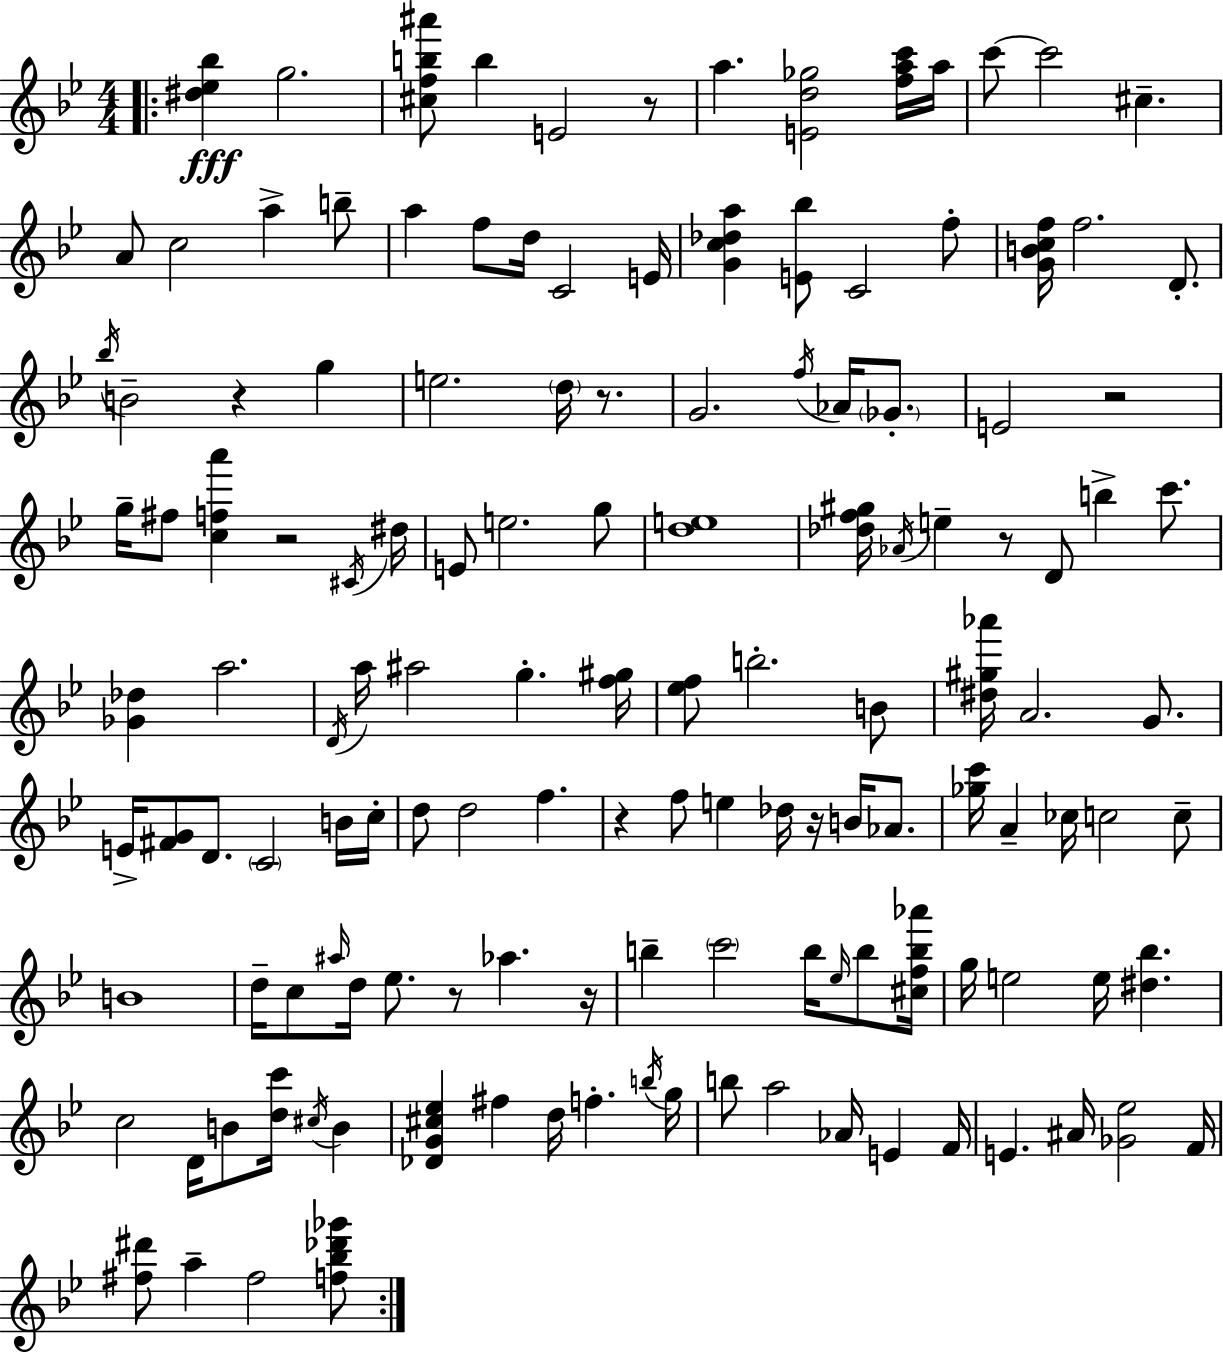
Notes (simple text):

[D#5,Eb5,Bb5]/q G5/h. [C#5,F5,B5,A#6]/e B5/q E4/h R/e A5/q. [E4,D5,Gb5]/h [F5,A5,C6]/s A5/s C6/e C6/h C#5/q. A4/e C5/h A5/q B5/e A5/q F5/e D5/s C4/h E4/s [G4,C5,Db5,A5]/q [E4,Bb5]/e C4/h F5/e [G4,B4,C5,F5]/s F5/h. D4/e. {Bb5/s} B4/h R/q G5/q E5/h. D5/s R/e. G4/h. {F5/s} Ab4/s Gb4/e. E4/h R/h G5/s F#5/e [C5,F5,A6]/q R/h {C#4/s} D#5/s E4/e E5/h. G5/e [D5,E5]/w [Db5,F5,G#5]/s {Ab4/s} E5/q R/e D4/e B5/q C6/e. [Gb4,Db5]/q A5/h. {D4/s} A5/s A#5/h G5/q. [F5,G#5]/s [Eb5,F5]/e B5/h. B4/e [D#5,G#5,Ab6]/s A4/h. G4/e. E4/s [F#4,G4]/e D4/e. C4/h B4/s C5/s D5/e D5/h F5/q. R/q F5/e E5/q Db5/s R/s B4/s Ab4/e. [Gb5,C6]/s A4/q Cb5/s C5/h C5/e B4/w D5/s C5/e {A#5/s} D5/s Eb5/e. R/e Ab5/q. R/s B5/q C6/h B5/s {Eb5/s} B5/e [C#5,F5,B5,Ab6]/s G5/s E5/h E5/s [D#5,Bb5]/q. C5/h D4/s B4/e [D5,C6]/s {C#5/s} B4/q [Db4,G4,C#5,Eb5]/q F#5/q D5/s F5/q. {B5/s} G5/s B5/e A5/h Ab4/s E4/q F4/s E4/q. A#4/s [Gb4,Eb5]/h F4/s [F#5,D#6]/e A5/q F#5/h [F5,Bb5,Db6,Gb6]/e